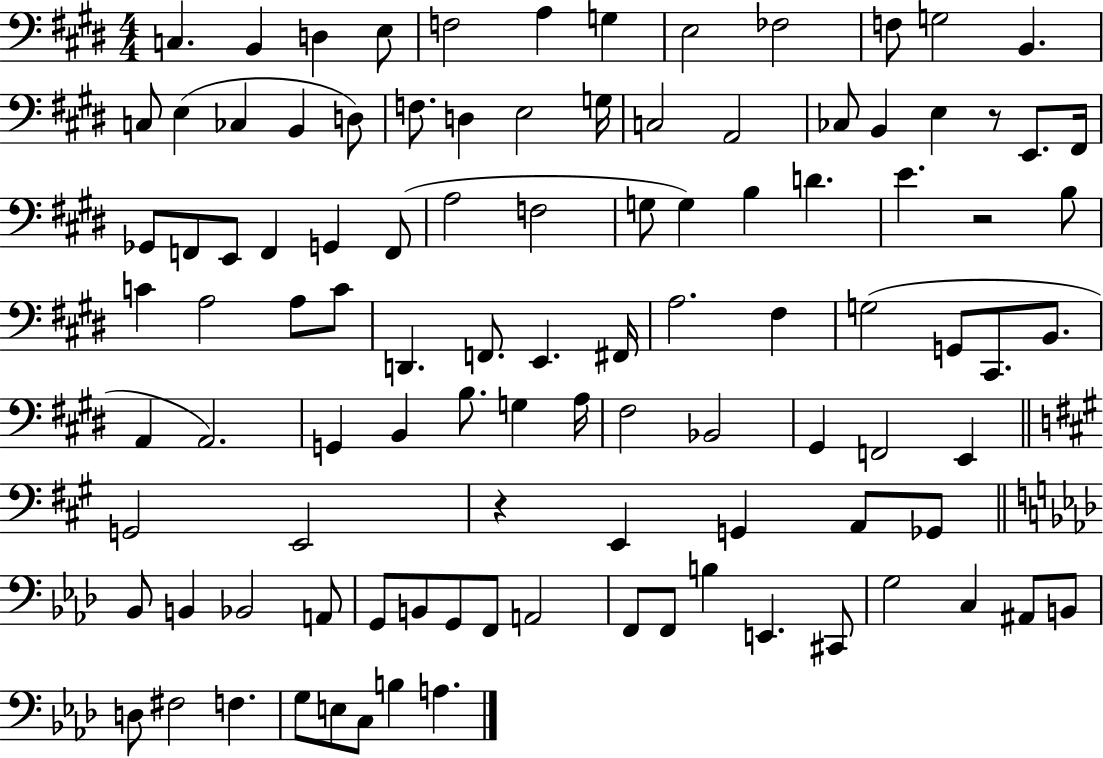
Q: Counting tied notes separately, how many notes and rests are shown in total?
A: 103